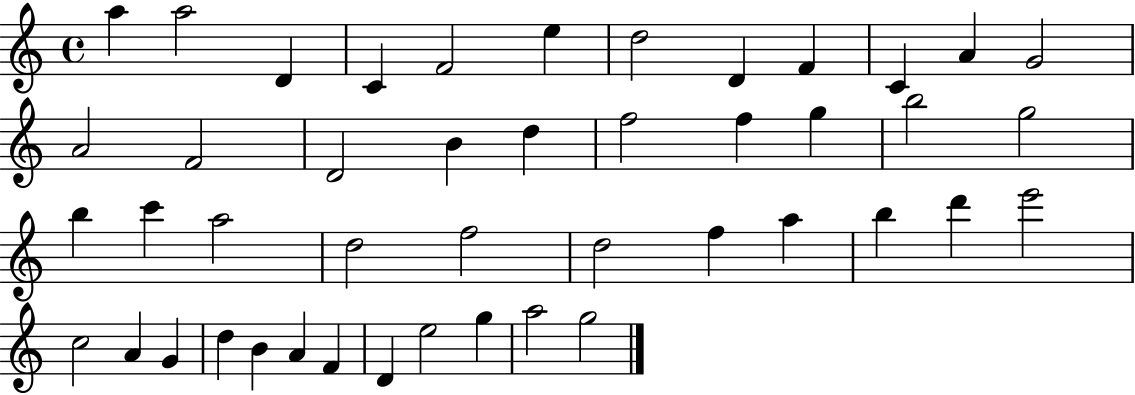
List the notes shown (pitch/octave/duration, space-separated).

A5/q A5/h D4/q C4/q F4/h E5/q D5/h D4/q F4/q C4/q A4/q G4/h A4/h F4/h D4/h B4/q D5/q F5/h F5/q G5/q B5/h G5/h B5/q C6/q A5/h D5/h F5/h D5/h F5/q A5/q B5/q D6/q E6/h C5/h A4/q G4/q D5/q B4/q A4/q F4/q D4/q E5/h G5/q A5/h G5/h